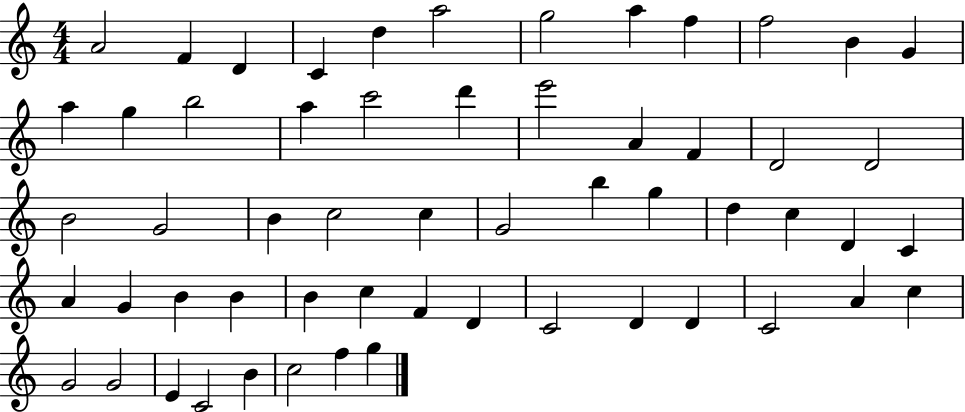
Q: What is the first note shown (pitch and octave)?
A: A4